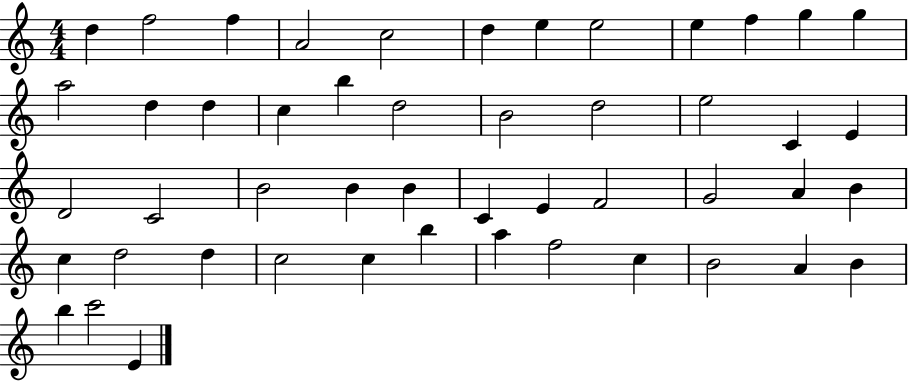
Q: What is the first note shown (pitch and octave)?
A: D5